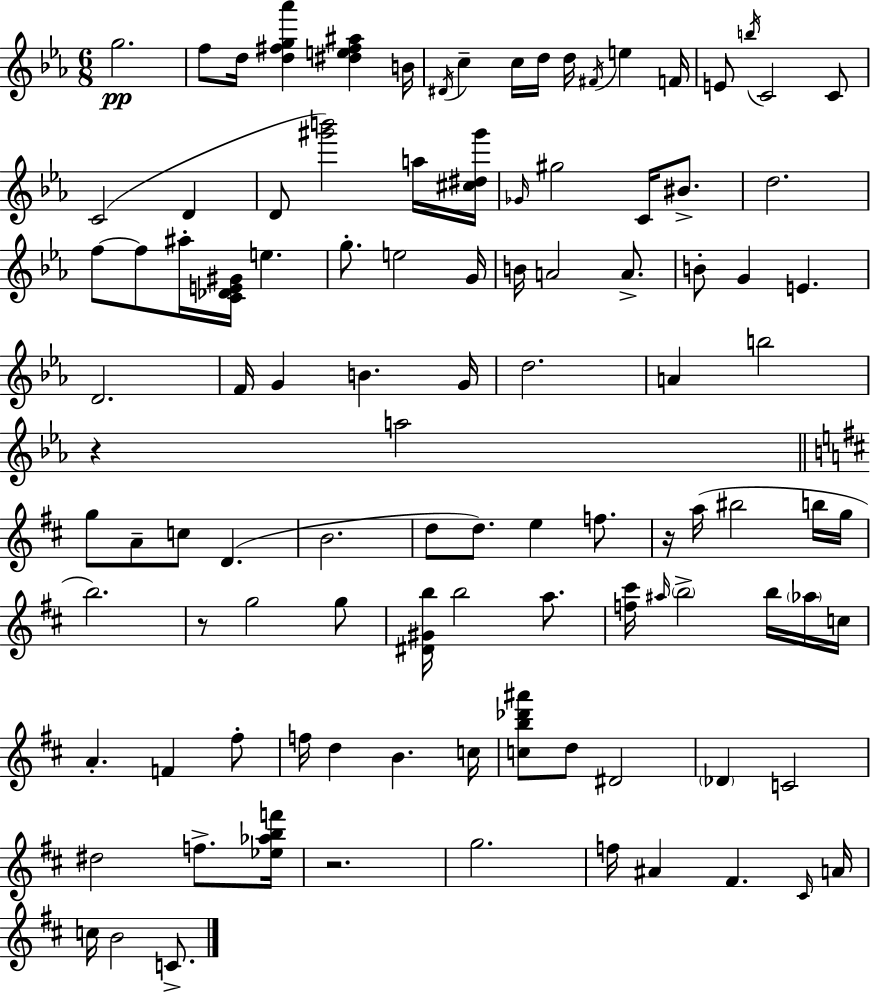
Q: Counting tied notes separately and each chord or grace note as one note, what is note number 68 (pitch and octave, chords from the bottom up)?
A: G5